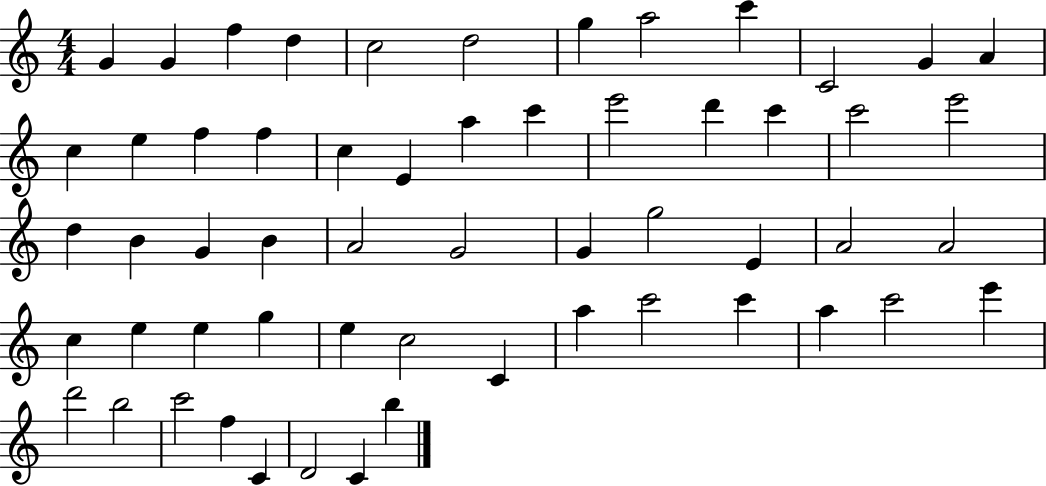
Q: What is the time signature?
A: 4/4